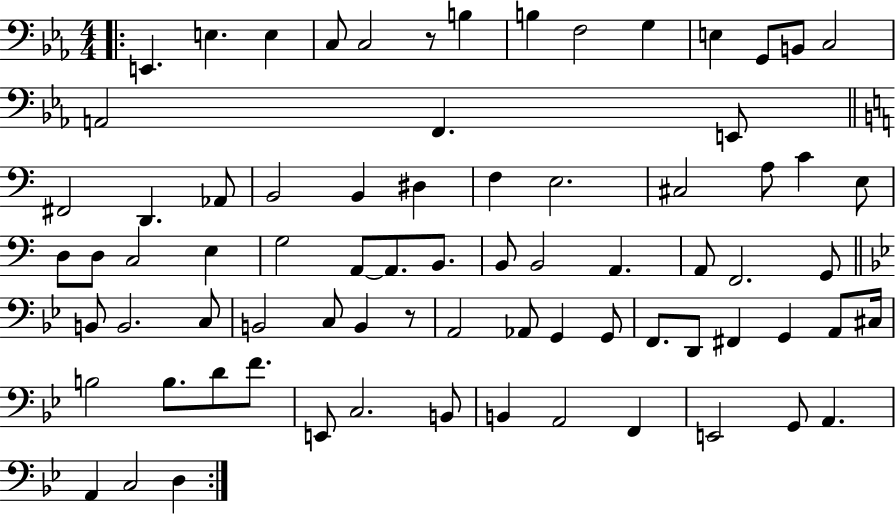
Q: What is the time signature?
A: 4/4